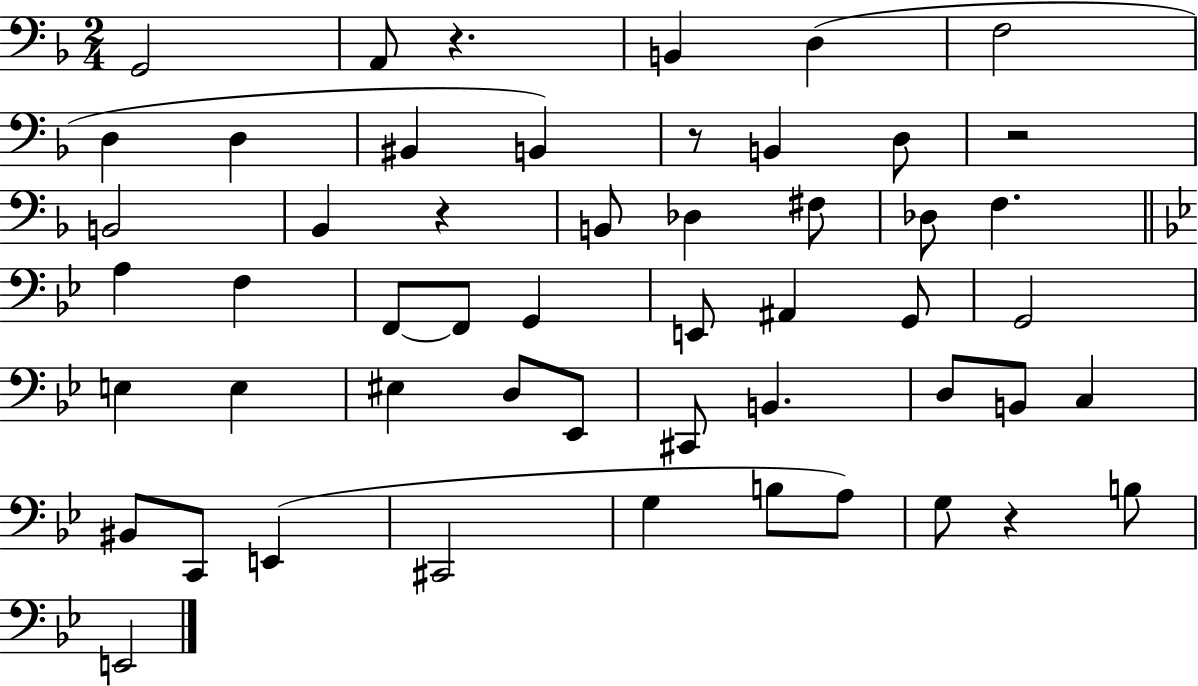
{
  \clef bass
  \numericTimeSignature
  \time 2/4
  \key f \major
  g,2 | a,8 r4. | b,4 d4( | f2 | \break d4 d4 | bis,4 b,4) | r8 b,4 d8 | r2 | \break b,2 | bes,4 r4 | b,8 des4 fis8 | des8 f4. | \break \bar "||" \break \key bes \major a4 f4 | f,8~ f,8 g,4 | e,8 ais,4 g,8 | g,2 | \break e4 e4 | eis4 d8 ees,8 | cis,8 b,4. | d8 b,8 c4 | \break bis,8 c,8 e,4( | cis,2 | g4 b8 a8) | g8 r4 b8 | \break e,2 | \bar "|."
}